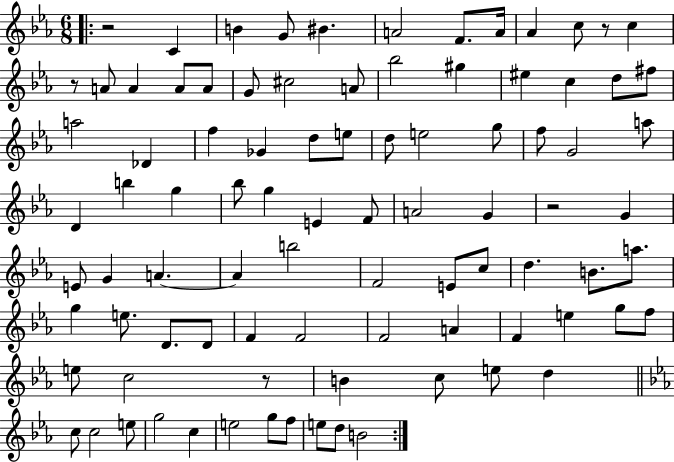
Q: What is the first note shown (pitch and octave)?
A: C4